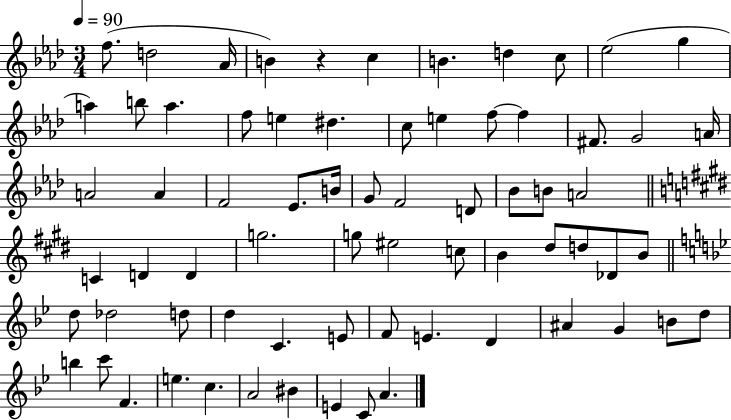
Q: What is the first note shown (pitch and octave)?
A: F5